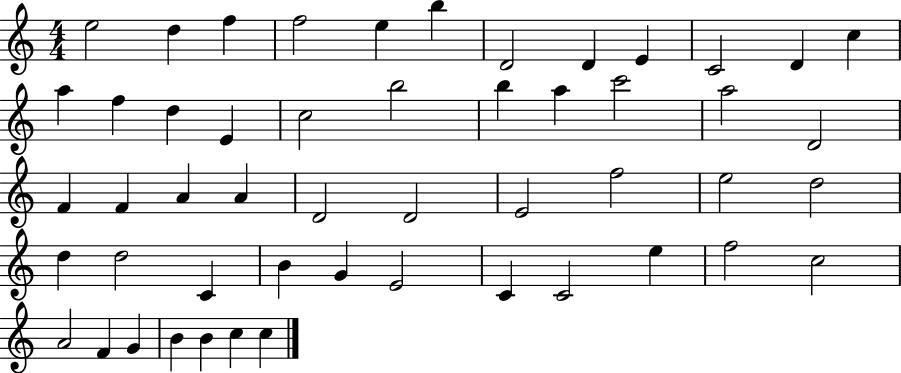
E5/h D5/q F5/q F5/h E5/q B5/q D4/h D4/q E4/q C4/h D4/q C5/q A5/q F5/q D5/q E4/q C5/h B5/h B5/q A5/q C6/h A5/h D4/h F4/q F4/q A4/q A4/q D4/h D4/h E4/h F5/h E5/h D5/h D5/q D5/h C4/q B4/q G4/q E4/h C4/q C4/h E5/q F5/h C5/h A4/h F4/q G4/q B4/q B4/q C5/q C5/q